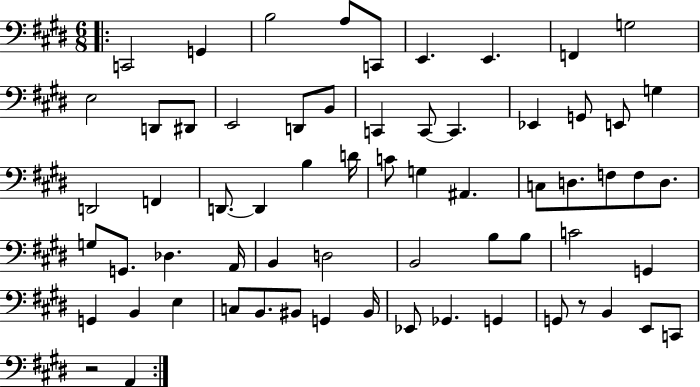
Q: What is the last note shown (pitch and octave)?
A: A2